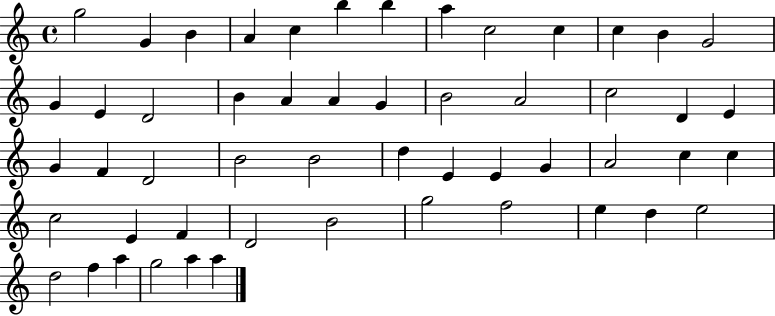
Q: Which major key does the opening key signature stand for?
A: C major